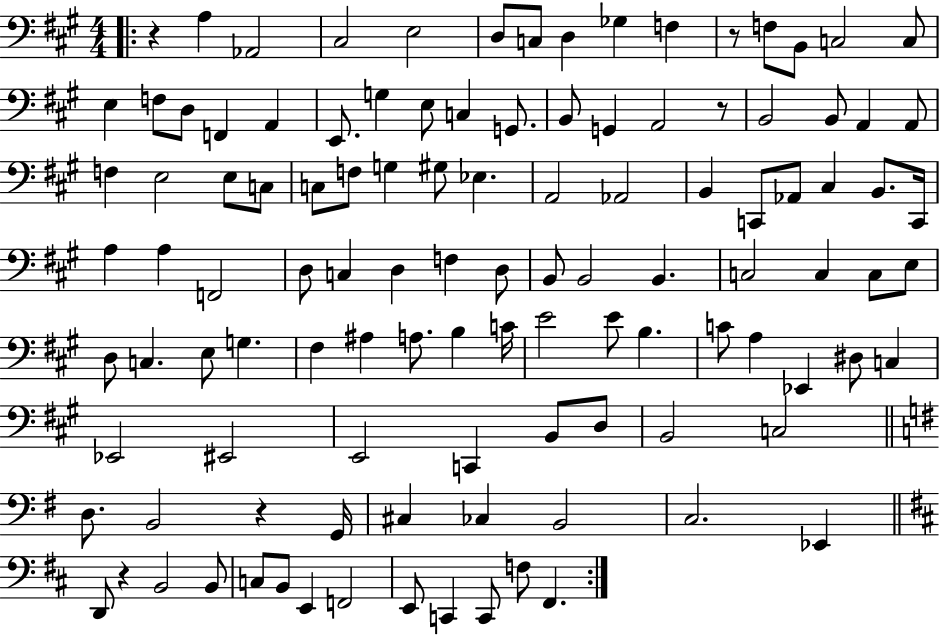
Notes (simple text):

R/q A3/q Ab2/h C#3/h E3/h D3/e C3/e D3/q Gb3/q F3/q R/e F3/e B2/e C3/h C3/e E3/q F3/e D3/e F2/q A2/q E2/e. G3/q E3/e C3/q G2/e. B2/e G2/q A2/h R/e B2/h B2/e A2/q A2/e F3/q E3/h E3/e C3/e C3/e F3/e G3/q G#3/e Eb3/q. A2/h Ab2/h B2/q C2/e Ab2/e C#3/q B2/e. C2/s A3/q A3/q F2/h D3/e C3/q D3/q F3/q D3/e B2/e B2/h B2/q. C3/h C3/q C3/e E3/e D3/e C3/q. E3/e G3/q. F#3/q A#3/q A3/e. B3/q C4/s E4/h E4/e B3/q. C4/e A3/q Eb2/q D#3/e C3/q Eb2/h E#2/h E2/h C2/q B2/e D3/e B2/h C3/h D3/e. B2/h R/q G2/s C#3/q Cb3/q B2/h C3/h. Eb2/q D2/e R/q B2/h B2/e C3/e B2/e E2/q F2/h E2/e C2/q C2/e F3/e F#2/q.